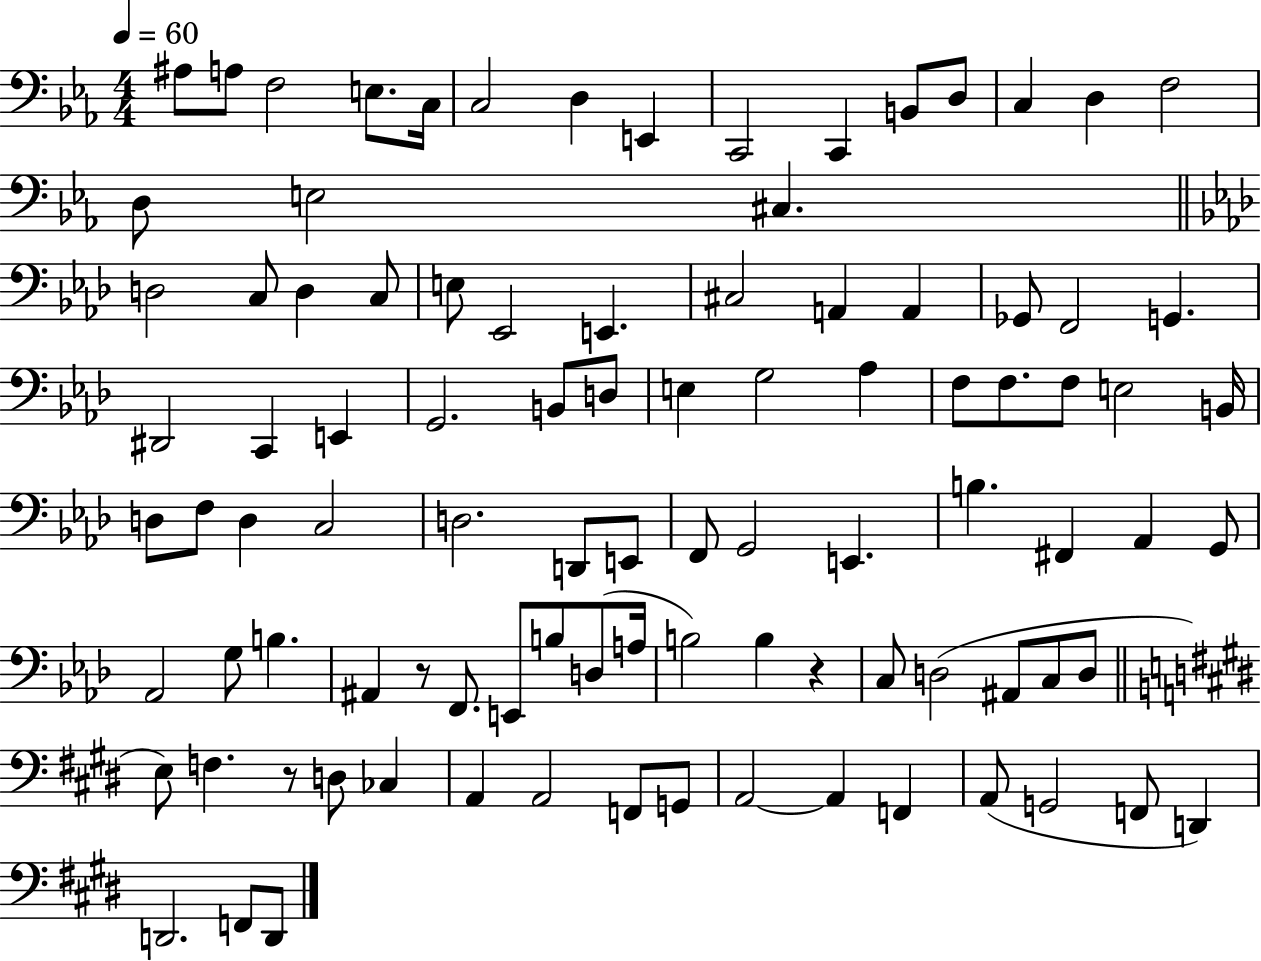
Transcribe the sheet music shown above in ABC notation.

X:1
T:
M:4/4
L:1/8
Q:1/4=60
K:Eb clef=bass
^A, =A, F,4 =E,3/2 C,/2 | C,4 D,2 =E,,2 | C,,4 C,,2 =B,, D, | C,2 D,2 F,4 |
D, =E,4 ^C,3 ||
K:Ab clef=bass
=D,4 C, =D,2 C, | =E, _E,,4 =E,,3 | ^C,4 =A,,2 =A,,2 | _G,, F,,4 =G,,3 |
^D,,4 C,,2 =E,,2 | G,,6 =B,, =D, | =E,2 G,4 A,2 | F, F,3/2 F, =E,4 =B,,/2 |
=D, F, =D,2 C,4 | =D,6 =D,, =E,, | F,, G,,4 =E,,3 | =B,3 ^F,,2 A,,2 G,, |
A,,4 G, =B,3 | ^A,,2 z F,,3/2 =E,, =B, (=D, =A,/2 | =B,4) =B,2 z2 | C, (=D,4 ^A,, C, =D, ||
K:E clef=bass
E,) =F,3 z =D, _C,2 | A,,2 A,,4 =F,, =G,, | A,,4- A,,2 =F,,2 | (A,, =G,,4 =F,, =D,,2) |
=D,,6 =F,, =D,, |]